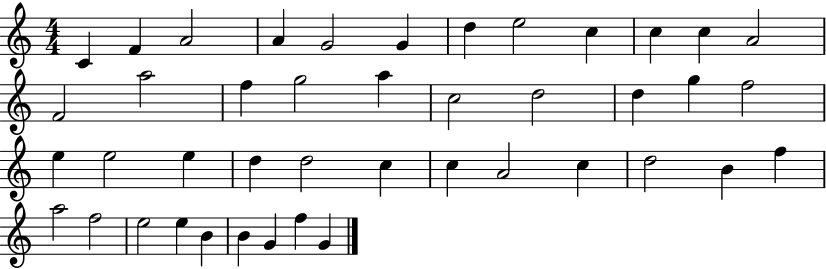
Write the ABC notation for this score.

X:1
T:
M:4/4
L:1/8
K:C
C2 F2 A4 | A2 G4 G2 | d2 e4 c2 | c2 c2 A4 |
F4 a4 | f2 g4 a2 | c4 d4 | d2 g2 f4 |
e2 e4 e2 | d2 d4 c2 | c2 A4 c2 | d4 B2 f2 |
a4 f4 | e4 e2 B2 | B2 G2 f2 G2 |]